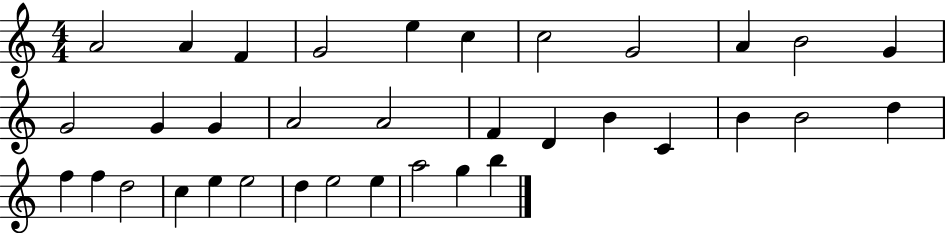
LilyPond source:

{
  \clef treble
  \numericTimeSignature
  \time 4/4
  \key c \major
  a'2 a'4 f'4 | g'2 e''4 c''4 | c''2 g'2 | a'4 b'2 g'4 | \break g'2 g'4 g'4 | a'2 a'2 | f'4 d'4 b'4 c'4 | b'4 b'2 d''4 | \break f''4 f''4 d''2 | c''4 e''4 e''2 | d''4 e''2 e''4 | a''2 g''4 b''4 | \break \bar "|."
}